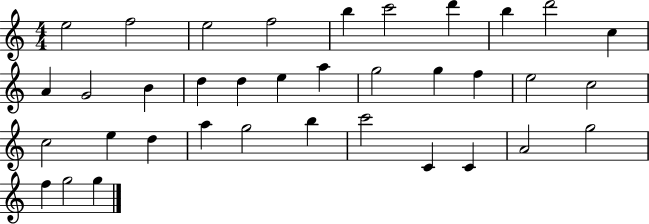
E5/h F5/h E5/h F5/h B5/q C6/h D6/q B5/q D6/h C5/q A4/q G4/h B4/q D5/q D5/q E5/q A5/q G5/h G5/q F5/q E5/h C5/h C5/h E5/q D5/q A5/q G5/h B5/q C6/h C4/q C4/q A4/h G5/h F5/q G5/h G5/q